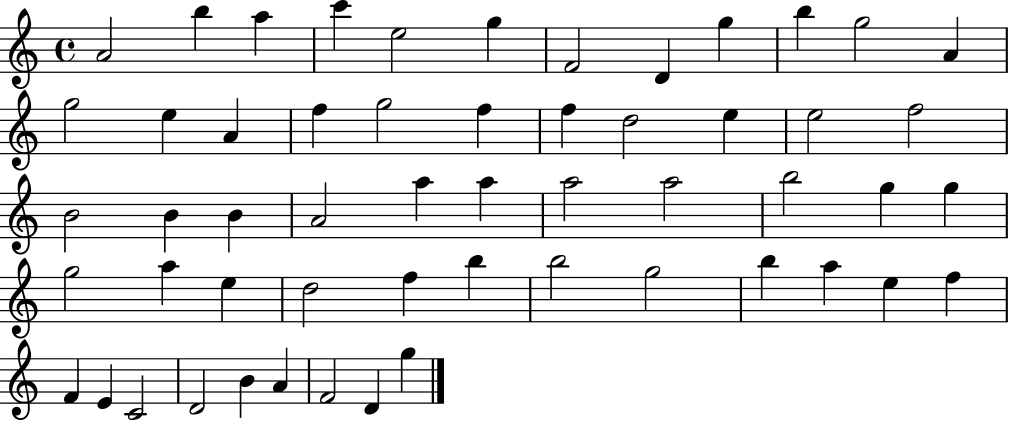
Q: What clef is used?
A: treble